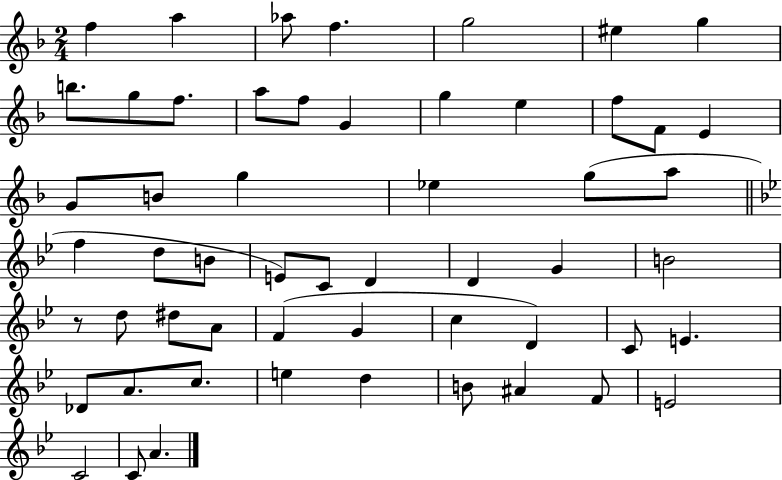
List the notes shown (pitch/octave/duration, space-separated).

F5/q A5/q Ab5/e F5/q. G5/h E#5/q G5/q B5/e. G5/e F5/e. A5/e F5/e G4/q G5/q E5/q F5/e F4/e E4/q G4/e B4/e G5/q Eb5/q G5/e A5/e F5/q D5/e B4/e E4/e C4/e D4/q D4/q G4/q B4/h R/e D5/e D#5/e A4/e F4/q G4/q C5/q D4/q C4/e E4/q. Db4/e A4/e. C5/e. E5/q D5/q B4/e A#4/q F4/e E4/h C4/h C4/e A4/q.